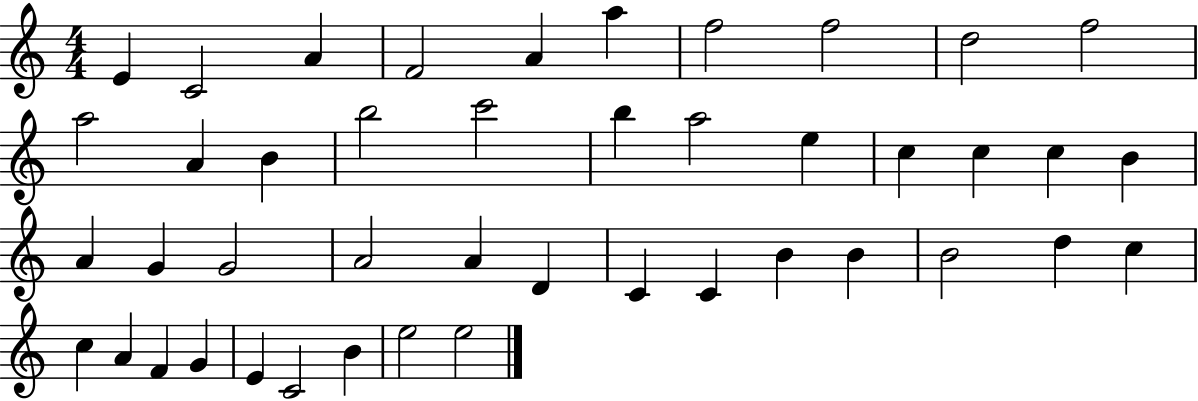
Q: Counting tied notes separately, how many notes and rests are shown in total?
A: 44